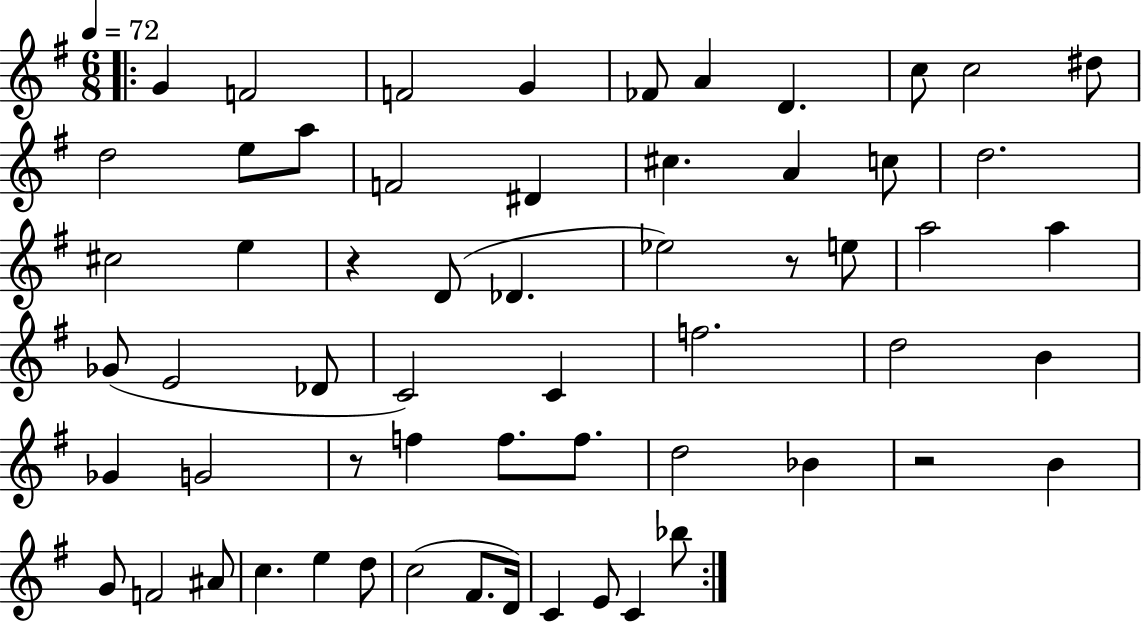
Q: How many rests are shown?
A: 4